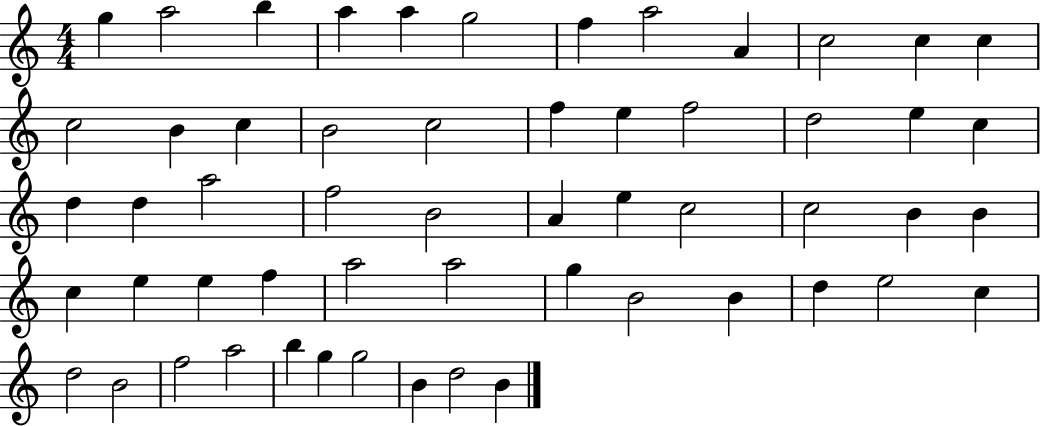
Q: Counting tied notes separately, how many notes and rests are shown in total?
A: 56